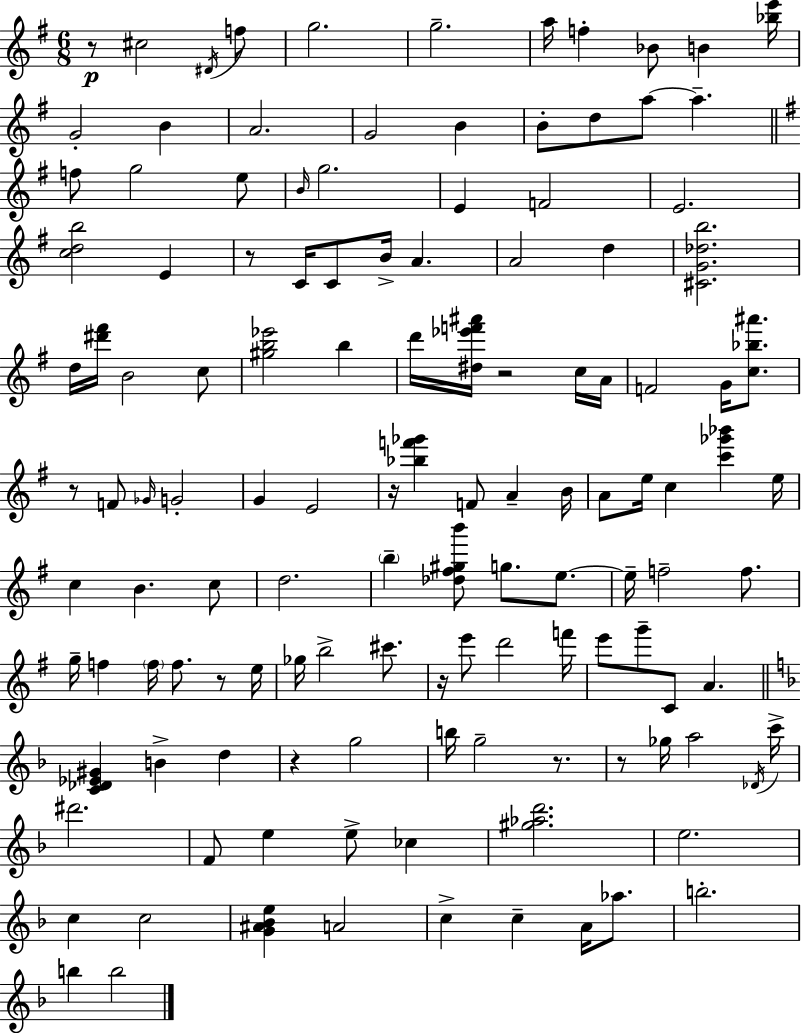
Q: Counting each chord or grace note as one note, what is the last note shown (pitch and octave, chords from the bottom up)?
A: B5